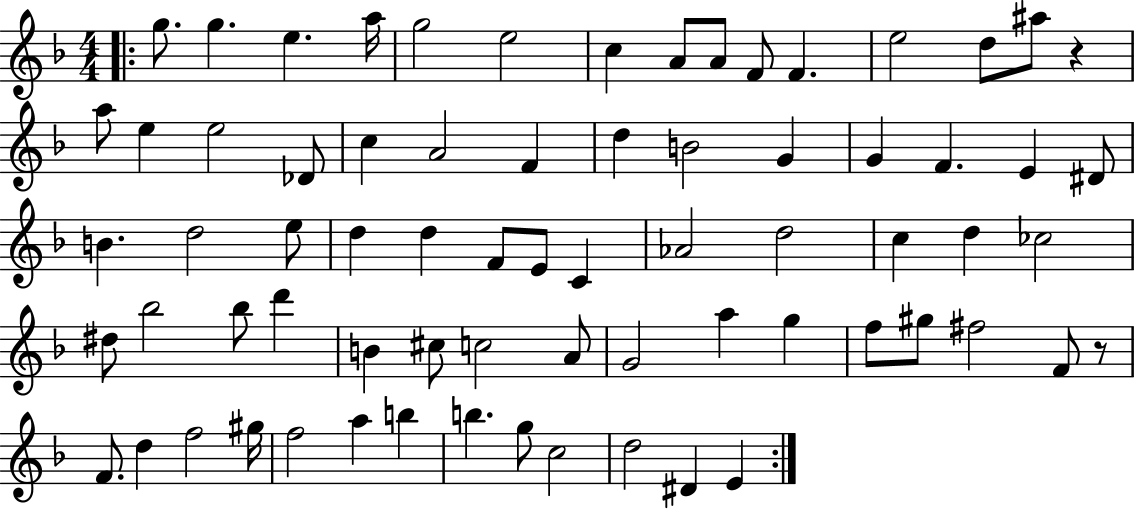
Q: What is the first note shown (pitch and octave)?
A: G5